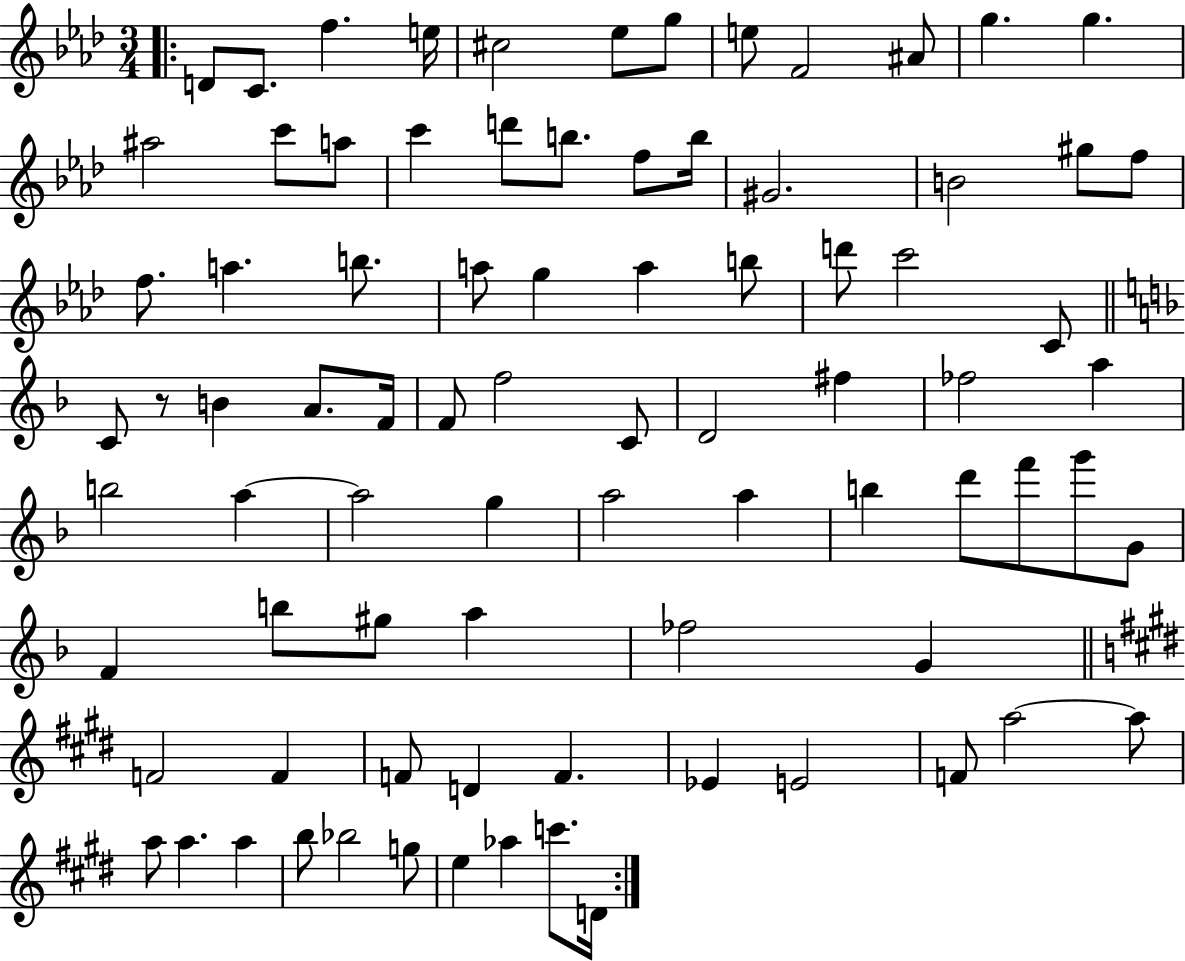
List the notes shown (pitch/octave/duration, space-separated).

D4/e C4/e. F5/q. E5/s C#5/h Eb5/e G5/e E5/e F4/h A#4/e G5/q. G5/q. A#5/h C6/e A5/e C6/q D6/e B5/e. F5/e B5/s G#4/h. B4/h G#5/e F5/e F5/e. A5/q. B5/e. A5/e G5/q A5/q B5/e D6/e C6/h C4/e C4/e R/e B4/q A4/e. F4/s F4/e F5/h C4/e D4/h F#5/q Fb5/h A5/q B5/h A5/q A5/h G5/q A5/h A5/q B5/q D6/e F6/e G6/e G4/e F4/q B5/e G#5/e A5/q Fb5/h G4/q F4/h F4/q F4/e D4/q F4/q. Eb4/q E4/h F4/e A5/h A5/e A5/e A5/q. A5/q B5/e Bb5/h G5/e E5/q Ab5/q C6/e. D4/s